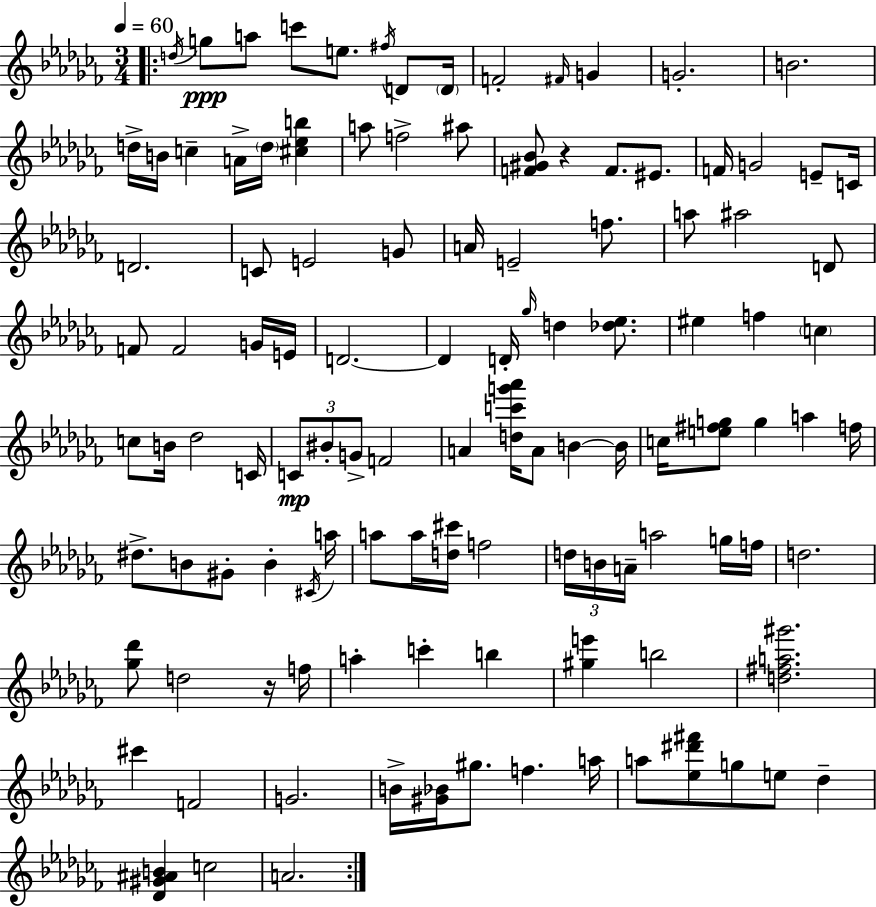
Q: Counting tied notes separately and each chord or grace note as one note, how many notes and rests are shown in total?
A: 114